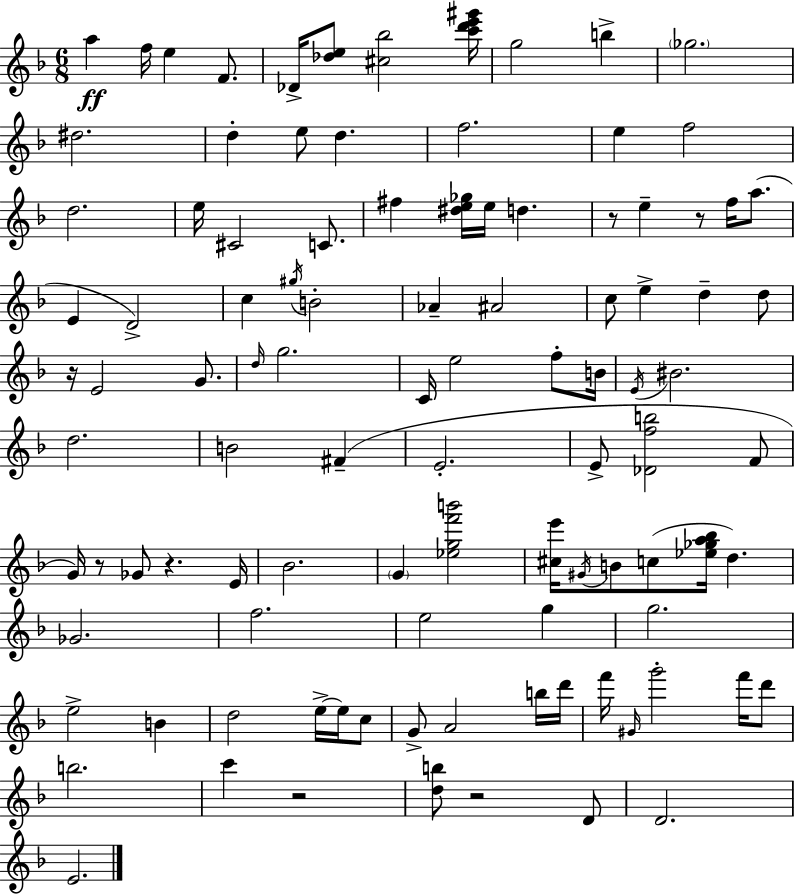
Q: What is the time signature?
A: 6/8